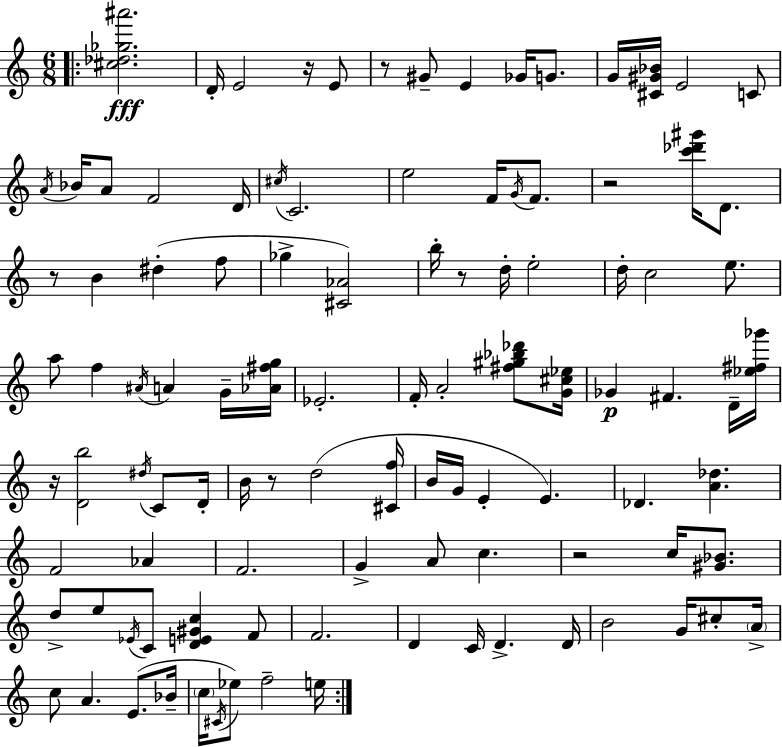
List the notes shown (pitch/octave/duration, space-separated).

[C#5,Db5,Gb5,A#6]/h. D4/s E4/h R/s E4/e R/e G#4/e E4/q Gb4/s G4/e. G4/s [C#4,G#4,Bb4]/s E4/h C4/e {A4/s} Bb4/s A4/e F4/h D4/s {C#5/s} C4/h. E5/h F4/s {G4/s} F4/e. R/h [C6,Db6,G#6]/s D4/e. R/e B4/q D#5/q F5/e Gb5/q [C#4,Ab4]/h B5/s R/e D5/s E5/h D5/s C5/h E5/e. A5/e F5/q {A#4/s} A4/q G4/s [Ab4,F#5,G5]/s Eb4/h. F4/s A4/h [F#5,G#5,Bb5,Db6]/e [G4,C#5,Eb5]/s Gb4/q F#4/q. D4/s [Eb5,F#5,Gb6]/s R/s [D4,B5]/h {D#5/s} C4/e D4/s B4/s R/e D5/h [C#4,F5]/s B4/s G4/s E4/q E4/q. Db4/q. [A4,Db5]/q. F4/h Ab4/q F4/h. G4/q A4/e C5/q. R/h C5/s [G#4,Bb4]/e. D5/e E5/e {Eb4/s} C4/e [D4,E4,G#4,C5]/q F4/e F4/h. D4/q C4/s D4/q. D4/s B4/h G4/s C#5/e A4/s C5/e A4/q. E4/e. Bb4/s C5/s {C#4/s} Eb5/e F5/h E5/s